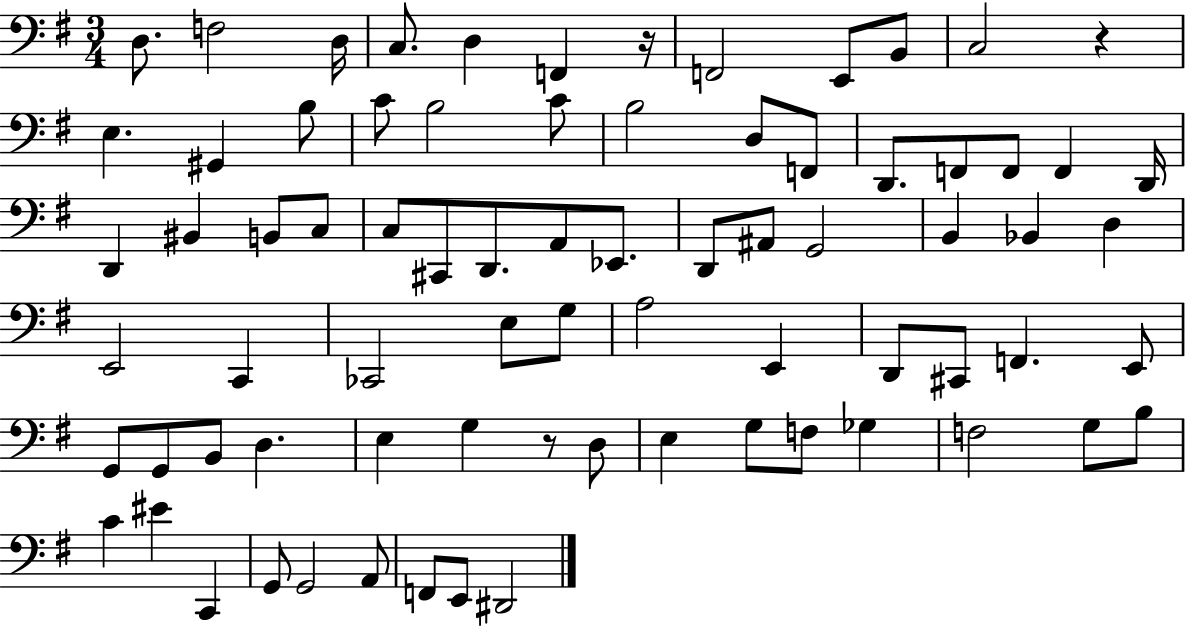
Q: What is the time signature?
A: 3/4